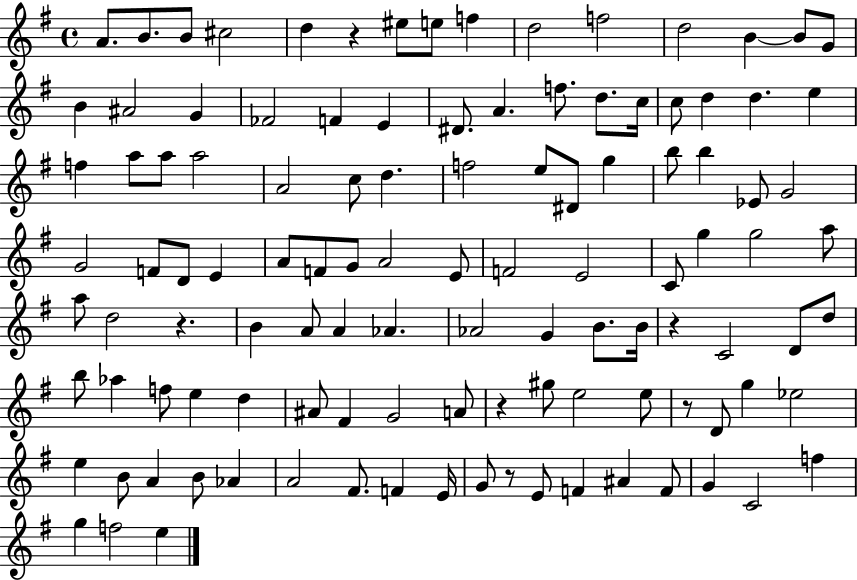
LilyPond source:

{
  \clef treble
  \time 4/4
  \defaultTimeSignature
  \key g \major
  a'8. b'8. b'8 cis''2 | d''4 r4 eis''8 e''8 f''4 | d''2 f''2 | d''2 b'4~ b'8 g'8 | \break b'4 ais'2 g'4 | fes'2 f'4 e'4 | dis'8. a'4. f''8. d''8. c''16 | c''8 d''4 d''4. e''4 | \break f''4 a''8 a''8 a''2 | a'2 c''8 d''4. | f''2 e''8 dis'8 g''4 | b''8 b''4 ees'8 g'2 | \break g'2 f'8 d'8 e'4 | a'8 f'8 g'8 a'2 e'8 | f'2 e'2 | c'8 g''4 g''2 a''8 | \break a''8 d''2 r4. | b'4 a'8 a'4 aes'4. | aes'2 g'4 b'8. b'16 | r4 c'2 d'8 d''8 | \break b''8 aes''4 f''8 e''4 d''4 | ais'8 fis'4 g'2 a'8 | r4 gis''8 e''2 e''8 | r8 d'8 g''4 ees''2 | \break e''4 b'8 a'4 b'8 aes'4 | a'2 fis'8. f'4 e'16 | g'8 r8 e'8 f'4 ais'4 f'8 | g'4 c'2 f''4 | \break g''4 f''2 e''4 | \bar "|."
}